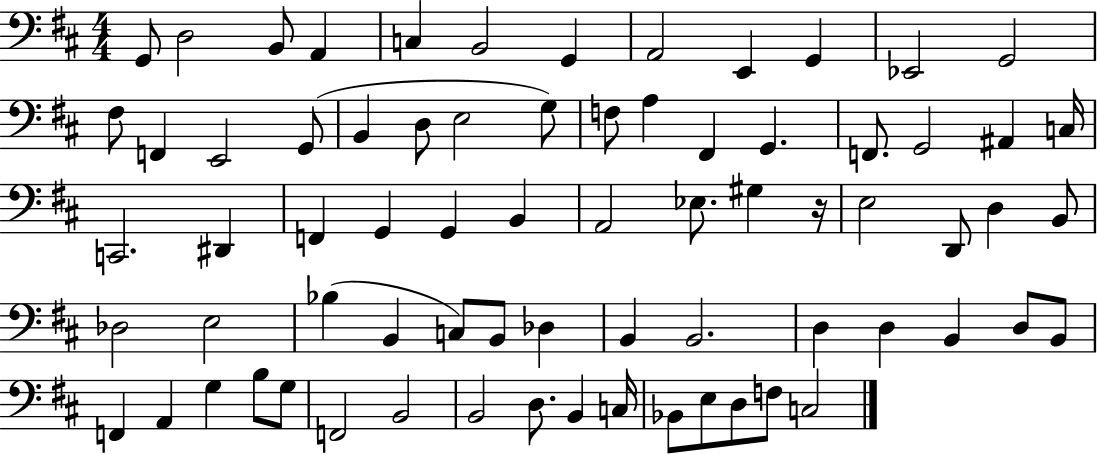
X:1
T:
M:4/4
L:1/8
K:D clef=bass
G,, D,4 B,, A,,2 | =C,2 B,,4 G,,2 | A,,4 E,,2 G,,2 | _E,,4 G,,4 |
F, =F,,2 E,,4 (G,, | B,,2 D, E,4 G,) | =F, A,2 ^F,,2 G,,3 | =F,,3/2 G,,4 ^A,,2 =C,/2 |
=C,,6 ^D,,2 | =F,,2 G,,2 G,,2 B,,2 | A,,4 _E,3/2 ^G,2 z/2 | E,4 D,, D,2 B,, |
_D,4 E,4 | (_B,2 =B,,2 =C,) =B,, _D,2 | B,,2 B,,6 | D,2 D,2 B,,2 D, B,, |
=F,,2 A,,2 G,2 B, G, | =F,,4 B,,4 | B,,4 D,3/2 B,,2 =C,/2 | _B,, E, D, =F, =C,4 |]